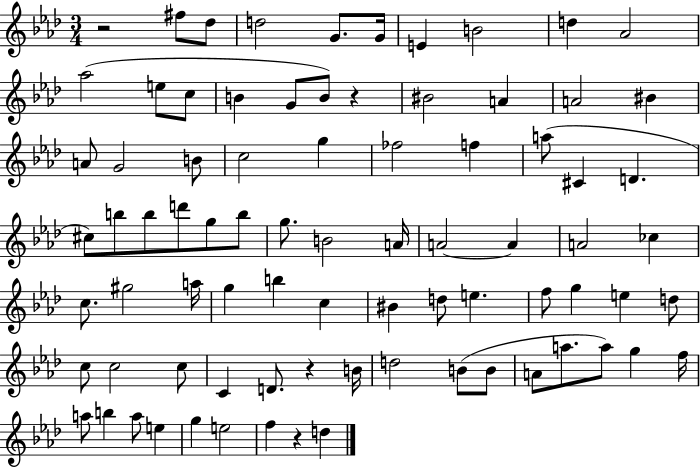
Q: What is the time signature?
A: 3/4